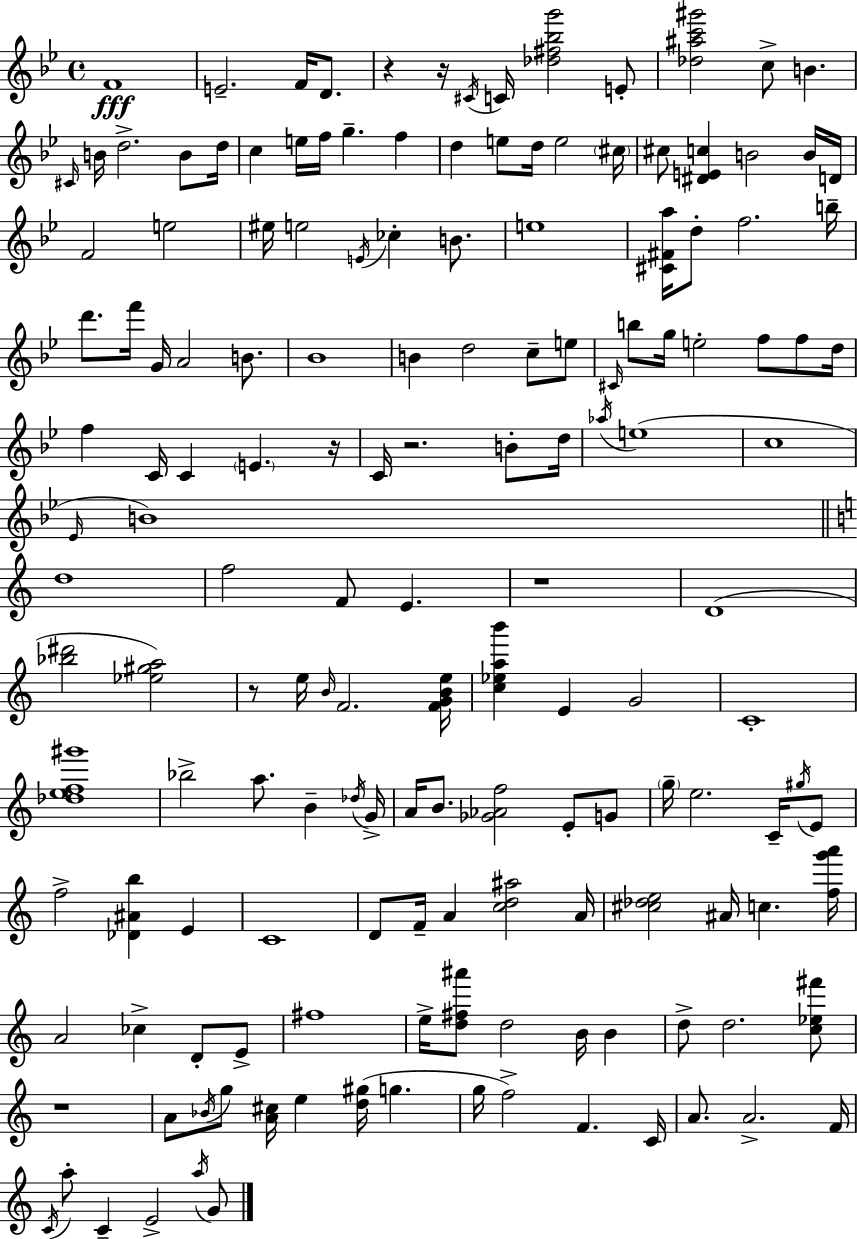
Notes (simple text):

F4/w E4/h. F4/s D4/e. R/q R/s {C#4/s} C4/s [Db5,F#5,Bb5,G6]/h E4/e [Db5,A#5,C6,G#6]/h C5/e B4/q. {C#4/s} B4/s D5/h. B4/e D5/s C5/q E5/s F5/s G5/q. F5/q D5/q E5/e D5/s E5/h C#5/s C#5/e [D#4,E4,C5]/q B4/h B4/s D4/s F4/h E5/h E#5/s E5/h {E4/s} Cb5/q B4/e. E5/w [C#4,F#4,A5]/s D5/e F5/h. B5/s D6/e. F6/s G4/s A4/h B4/e. Bb4/w B4/q D5/h C5/e E5/e {C#4/s} B5/e G5/s E5/h F5/e F5/e D5/s F5/q C4/s C4/q E4/q. R/s C4/s R/h. B4/e D5/s {Ab5/s} E5/w C5/w {Eb4/s} B4/w D5/w F5/h F4/e E4/q. R/w D4/w [Bb5,D#6]/h [Eb5,G#5,A5]/h R/e E5/s {B4/s} F4/h. [F4,G4,B4,E5]/s [C5,Eb5,A5,B6]/q E4/q G4/h C4/w [Db5,E5,F5,G#6]/w Bb5/h A5/e. B4/q {Db5/s} G4/s A4/s B4/e. [Gb4,Ab4,F5]/h E4/e G4/e G5/s E5/h. C4/s {G#5/s} E4/e F5/h [Db4,A#4,B5]/q E4/q C4/w D4/e F4/s A4/q [C5,D5,A#5]/h A4/s [C#5,Db5,E5]/h A#4/s C5/q. [F5,G6,A6]/s A4/h Cb5/q D4/e E4/e F#5/w E5/s [D5,F#5,A#6]/e D5/h B4/s B4/q D5/e D5/h. [C5,Eb5,F#6]/e R/w A4/e {Bb4/s} G5/e [A4,C#5]/s E5/q [D5,G#5]/s G5/q. G5/s F5/h F4/q. C4/s A4/e. A4/h. F4/s {C4/s} A5/e C4/q E4/h {A5/s} G4/e